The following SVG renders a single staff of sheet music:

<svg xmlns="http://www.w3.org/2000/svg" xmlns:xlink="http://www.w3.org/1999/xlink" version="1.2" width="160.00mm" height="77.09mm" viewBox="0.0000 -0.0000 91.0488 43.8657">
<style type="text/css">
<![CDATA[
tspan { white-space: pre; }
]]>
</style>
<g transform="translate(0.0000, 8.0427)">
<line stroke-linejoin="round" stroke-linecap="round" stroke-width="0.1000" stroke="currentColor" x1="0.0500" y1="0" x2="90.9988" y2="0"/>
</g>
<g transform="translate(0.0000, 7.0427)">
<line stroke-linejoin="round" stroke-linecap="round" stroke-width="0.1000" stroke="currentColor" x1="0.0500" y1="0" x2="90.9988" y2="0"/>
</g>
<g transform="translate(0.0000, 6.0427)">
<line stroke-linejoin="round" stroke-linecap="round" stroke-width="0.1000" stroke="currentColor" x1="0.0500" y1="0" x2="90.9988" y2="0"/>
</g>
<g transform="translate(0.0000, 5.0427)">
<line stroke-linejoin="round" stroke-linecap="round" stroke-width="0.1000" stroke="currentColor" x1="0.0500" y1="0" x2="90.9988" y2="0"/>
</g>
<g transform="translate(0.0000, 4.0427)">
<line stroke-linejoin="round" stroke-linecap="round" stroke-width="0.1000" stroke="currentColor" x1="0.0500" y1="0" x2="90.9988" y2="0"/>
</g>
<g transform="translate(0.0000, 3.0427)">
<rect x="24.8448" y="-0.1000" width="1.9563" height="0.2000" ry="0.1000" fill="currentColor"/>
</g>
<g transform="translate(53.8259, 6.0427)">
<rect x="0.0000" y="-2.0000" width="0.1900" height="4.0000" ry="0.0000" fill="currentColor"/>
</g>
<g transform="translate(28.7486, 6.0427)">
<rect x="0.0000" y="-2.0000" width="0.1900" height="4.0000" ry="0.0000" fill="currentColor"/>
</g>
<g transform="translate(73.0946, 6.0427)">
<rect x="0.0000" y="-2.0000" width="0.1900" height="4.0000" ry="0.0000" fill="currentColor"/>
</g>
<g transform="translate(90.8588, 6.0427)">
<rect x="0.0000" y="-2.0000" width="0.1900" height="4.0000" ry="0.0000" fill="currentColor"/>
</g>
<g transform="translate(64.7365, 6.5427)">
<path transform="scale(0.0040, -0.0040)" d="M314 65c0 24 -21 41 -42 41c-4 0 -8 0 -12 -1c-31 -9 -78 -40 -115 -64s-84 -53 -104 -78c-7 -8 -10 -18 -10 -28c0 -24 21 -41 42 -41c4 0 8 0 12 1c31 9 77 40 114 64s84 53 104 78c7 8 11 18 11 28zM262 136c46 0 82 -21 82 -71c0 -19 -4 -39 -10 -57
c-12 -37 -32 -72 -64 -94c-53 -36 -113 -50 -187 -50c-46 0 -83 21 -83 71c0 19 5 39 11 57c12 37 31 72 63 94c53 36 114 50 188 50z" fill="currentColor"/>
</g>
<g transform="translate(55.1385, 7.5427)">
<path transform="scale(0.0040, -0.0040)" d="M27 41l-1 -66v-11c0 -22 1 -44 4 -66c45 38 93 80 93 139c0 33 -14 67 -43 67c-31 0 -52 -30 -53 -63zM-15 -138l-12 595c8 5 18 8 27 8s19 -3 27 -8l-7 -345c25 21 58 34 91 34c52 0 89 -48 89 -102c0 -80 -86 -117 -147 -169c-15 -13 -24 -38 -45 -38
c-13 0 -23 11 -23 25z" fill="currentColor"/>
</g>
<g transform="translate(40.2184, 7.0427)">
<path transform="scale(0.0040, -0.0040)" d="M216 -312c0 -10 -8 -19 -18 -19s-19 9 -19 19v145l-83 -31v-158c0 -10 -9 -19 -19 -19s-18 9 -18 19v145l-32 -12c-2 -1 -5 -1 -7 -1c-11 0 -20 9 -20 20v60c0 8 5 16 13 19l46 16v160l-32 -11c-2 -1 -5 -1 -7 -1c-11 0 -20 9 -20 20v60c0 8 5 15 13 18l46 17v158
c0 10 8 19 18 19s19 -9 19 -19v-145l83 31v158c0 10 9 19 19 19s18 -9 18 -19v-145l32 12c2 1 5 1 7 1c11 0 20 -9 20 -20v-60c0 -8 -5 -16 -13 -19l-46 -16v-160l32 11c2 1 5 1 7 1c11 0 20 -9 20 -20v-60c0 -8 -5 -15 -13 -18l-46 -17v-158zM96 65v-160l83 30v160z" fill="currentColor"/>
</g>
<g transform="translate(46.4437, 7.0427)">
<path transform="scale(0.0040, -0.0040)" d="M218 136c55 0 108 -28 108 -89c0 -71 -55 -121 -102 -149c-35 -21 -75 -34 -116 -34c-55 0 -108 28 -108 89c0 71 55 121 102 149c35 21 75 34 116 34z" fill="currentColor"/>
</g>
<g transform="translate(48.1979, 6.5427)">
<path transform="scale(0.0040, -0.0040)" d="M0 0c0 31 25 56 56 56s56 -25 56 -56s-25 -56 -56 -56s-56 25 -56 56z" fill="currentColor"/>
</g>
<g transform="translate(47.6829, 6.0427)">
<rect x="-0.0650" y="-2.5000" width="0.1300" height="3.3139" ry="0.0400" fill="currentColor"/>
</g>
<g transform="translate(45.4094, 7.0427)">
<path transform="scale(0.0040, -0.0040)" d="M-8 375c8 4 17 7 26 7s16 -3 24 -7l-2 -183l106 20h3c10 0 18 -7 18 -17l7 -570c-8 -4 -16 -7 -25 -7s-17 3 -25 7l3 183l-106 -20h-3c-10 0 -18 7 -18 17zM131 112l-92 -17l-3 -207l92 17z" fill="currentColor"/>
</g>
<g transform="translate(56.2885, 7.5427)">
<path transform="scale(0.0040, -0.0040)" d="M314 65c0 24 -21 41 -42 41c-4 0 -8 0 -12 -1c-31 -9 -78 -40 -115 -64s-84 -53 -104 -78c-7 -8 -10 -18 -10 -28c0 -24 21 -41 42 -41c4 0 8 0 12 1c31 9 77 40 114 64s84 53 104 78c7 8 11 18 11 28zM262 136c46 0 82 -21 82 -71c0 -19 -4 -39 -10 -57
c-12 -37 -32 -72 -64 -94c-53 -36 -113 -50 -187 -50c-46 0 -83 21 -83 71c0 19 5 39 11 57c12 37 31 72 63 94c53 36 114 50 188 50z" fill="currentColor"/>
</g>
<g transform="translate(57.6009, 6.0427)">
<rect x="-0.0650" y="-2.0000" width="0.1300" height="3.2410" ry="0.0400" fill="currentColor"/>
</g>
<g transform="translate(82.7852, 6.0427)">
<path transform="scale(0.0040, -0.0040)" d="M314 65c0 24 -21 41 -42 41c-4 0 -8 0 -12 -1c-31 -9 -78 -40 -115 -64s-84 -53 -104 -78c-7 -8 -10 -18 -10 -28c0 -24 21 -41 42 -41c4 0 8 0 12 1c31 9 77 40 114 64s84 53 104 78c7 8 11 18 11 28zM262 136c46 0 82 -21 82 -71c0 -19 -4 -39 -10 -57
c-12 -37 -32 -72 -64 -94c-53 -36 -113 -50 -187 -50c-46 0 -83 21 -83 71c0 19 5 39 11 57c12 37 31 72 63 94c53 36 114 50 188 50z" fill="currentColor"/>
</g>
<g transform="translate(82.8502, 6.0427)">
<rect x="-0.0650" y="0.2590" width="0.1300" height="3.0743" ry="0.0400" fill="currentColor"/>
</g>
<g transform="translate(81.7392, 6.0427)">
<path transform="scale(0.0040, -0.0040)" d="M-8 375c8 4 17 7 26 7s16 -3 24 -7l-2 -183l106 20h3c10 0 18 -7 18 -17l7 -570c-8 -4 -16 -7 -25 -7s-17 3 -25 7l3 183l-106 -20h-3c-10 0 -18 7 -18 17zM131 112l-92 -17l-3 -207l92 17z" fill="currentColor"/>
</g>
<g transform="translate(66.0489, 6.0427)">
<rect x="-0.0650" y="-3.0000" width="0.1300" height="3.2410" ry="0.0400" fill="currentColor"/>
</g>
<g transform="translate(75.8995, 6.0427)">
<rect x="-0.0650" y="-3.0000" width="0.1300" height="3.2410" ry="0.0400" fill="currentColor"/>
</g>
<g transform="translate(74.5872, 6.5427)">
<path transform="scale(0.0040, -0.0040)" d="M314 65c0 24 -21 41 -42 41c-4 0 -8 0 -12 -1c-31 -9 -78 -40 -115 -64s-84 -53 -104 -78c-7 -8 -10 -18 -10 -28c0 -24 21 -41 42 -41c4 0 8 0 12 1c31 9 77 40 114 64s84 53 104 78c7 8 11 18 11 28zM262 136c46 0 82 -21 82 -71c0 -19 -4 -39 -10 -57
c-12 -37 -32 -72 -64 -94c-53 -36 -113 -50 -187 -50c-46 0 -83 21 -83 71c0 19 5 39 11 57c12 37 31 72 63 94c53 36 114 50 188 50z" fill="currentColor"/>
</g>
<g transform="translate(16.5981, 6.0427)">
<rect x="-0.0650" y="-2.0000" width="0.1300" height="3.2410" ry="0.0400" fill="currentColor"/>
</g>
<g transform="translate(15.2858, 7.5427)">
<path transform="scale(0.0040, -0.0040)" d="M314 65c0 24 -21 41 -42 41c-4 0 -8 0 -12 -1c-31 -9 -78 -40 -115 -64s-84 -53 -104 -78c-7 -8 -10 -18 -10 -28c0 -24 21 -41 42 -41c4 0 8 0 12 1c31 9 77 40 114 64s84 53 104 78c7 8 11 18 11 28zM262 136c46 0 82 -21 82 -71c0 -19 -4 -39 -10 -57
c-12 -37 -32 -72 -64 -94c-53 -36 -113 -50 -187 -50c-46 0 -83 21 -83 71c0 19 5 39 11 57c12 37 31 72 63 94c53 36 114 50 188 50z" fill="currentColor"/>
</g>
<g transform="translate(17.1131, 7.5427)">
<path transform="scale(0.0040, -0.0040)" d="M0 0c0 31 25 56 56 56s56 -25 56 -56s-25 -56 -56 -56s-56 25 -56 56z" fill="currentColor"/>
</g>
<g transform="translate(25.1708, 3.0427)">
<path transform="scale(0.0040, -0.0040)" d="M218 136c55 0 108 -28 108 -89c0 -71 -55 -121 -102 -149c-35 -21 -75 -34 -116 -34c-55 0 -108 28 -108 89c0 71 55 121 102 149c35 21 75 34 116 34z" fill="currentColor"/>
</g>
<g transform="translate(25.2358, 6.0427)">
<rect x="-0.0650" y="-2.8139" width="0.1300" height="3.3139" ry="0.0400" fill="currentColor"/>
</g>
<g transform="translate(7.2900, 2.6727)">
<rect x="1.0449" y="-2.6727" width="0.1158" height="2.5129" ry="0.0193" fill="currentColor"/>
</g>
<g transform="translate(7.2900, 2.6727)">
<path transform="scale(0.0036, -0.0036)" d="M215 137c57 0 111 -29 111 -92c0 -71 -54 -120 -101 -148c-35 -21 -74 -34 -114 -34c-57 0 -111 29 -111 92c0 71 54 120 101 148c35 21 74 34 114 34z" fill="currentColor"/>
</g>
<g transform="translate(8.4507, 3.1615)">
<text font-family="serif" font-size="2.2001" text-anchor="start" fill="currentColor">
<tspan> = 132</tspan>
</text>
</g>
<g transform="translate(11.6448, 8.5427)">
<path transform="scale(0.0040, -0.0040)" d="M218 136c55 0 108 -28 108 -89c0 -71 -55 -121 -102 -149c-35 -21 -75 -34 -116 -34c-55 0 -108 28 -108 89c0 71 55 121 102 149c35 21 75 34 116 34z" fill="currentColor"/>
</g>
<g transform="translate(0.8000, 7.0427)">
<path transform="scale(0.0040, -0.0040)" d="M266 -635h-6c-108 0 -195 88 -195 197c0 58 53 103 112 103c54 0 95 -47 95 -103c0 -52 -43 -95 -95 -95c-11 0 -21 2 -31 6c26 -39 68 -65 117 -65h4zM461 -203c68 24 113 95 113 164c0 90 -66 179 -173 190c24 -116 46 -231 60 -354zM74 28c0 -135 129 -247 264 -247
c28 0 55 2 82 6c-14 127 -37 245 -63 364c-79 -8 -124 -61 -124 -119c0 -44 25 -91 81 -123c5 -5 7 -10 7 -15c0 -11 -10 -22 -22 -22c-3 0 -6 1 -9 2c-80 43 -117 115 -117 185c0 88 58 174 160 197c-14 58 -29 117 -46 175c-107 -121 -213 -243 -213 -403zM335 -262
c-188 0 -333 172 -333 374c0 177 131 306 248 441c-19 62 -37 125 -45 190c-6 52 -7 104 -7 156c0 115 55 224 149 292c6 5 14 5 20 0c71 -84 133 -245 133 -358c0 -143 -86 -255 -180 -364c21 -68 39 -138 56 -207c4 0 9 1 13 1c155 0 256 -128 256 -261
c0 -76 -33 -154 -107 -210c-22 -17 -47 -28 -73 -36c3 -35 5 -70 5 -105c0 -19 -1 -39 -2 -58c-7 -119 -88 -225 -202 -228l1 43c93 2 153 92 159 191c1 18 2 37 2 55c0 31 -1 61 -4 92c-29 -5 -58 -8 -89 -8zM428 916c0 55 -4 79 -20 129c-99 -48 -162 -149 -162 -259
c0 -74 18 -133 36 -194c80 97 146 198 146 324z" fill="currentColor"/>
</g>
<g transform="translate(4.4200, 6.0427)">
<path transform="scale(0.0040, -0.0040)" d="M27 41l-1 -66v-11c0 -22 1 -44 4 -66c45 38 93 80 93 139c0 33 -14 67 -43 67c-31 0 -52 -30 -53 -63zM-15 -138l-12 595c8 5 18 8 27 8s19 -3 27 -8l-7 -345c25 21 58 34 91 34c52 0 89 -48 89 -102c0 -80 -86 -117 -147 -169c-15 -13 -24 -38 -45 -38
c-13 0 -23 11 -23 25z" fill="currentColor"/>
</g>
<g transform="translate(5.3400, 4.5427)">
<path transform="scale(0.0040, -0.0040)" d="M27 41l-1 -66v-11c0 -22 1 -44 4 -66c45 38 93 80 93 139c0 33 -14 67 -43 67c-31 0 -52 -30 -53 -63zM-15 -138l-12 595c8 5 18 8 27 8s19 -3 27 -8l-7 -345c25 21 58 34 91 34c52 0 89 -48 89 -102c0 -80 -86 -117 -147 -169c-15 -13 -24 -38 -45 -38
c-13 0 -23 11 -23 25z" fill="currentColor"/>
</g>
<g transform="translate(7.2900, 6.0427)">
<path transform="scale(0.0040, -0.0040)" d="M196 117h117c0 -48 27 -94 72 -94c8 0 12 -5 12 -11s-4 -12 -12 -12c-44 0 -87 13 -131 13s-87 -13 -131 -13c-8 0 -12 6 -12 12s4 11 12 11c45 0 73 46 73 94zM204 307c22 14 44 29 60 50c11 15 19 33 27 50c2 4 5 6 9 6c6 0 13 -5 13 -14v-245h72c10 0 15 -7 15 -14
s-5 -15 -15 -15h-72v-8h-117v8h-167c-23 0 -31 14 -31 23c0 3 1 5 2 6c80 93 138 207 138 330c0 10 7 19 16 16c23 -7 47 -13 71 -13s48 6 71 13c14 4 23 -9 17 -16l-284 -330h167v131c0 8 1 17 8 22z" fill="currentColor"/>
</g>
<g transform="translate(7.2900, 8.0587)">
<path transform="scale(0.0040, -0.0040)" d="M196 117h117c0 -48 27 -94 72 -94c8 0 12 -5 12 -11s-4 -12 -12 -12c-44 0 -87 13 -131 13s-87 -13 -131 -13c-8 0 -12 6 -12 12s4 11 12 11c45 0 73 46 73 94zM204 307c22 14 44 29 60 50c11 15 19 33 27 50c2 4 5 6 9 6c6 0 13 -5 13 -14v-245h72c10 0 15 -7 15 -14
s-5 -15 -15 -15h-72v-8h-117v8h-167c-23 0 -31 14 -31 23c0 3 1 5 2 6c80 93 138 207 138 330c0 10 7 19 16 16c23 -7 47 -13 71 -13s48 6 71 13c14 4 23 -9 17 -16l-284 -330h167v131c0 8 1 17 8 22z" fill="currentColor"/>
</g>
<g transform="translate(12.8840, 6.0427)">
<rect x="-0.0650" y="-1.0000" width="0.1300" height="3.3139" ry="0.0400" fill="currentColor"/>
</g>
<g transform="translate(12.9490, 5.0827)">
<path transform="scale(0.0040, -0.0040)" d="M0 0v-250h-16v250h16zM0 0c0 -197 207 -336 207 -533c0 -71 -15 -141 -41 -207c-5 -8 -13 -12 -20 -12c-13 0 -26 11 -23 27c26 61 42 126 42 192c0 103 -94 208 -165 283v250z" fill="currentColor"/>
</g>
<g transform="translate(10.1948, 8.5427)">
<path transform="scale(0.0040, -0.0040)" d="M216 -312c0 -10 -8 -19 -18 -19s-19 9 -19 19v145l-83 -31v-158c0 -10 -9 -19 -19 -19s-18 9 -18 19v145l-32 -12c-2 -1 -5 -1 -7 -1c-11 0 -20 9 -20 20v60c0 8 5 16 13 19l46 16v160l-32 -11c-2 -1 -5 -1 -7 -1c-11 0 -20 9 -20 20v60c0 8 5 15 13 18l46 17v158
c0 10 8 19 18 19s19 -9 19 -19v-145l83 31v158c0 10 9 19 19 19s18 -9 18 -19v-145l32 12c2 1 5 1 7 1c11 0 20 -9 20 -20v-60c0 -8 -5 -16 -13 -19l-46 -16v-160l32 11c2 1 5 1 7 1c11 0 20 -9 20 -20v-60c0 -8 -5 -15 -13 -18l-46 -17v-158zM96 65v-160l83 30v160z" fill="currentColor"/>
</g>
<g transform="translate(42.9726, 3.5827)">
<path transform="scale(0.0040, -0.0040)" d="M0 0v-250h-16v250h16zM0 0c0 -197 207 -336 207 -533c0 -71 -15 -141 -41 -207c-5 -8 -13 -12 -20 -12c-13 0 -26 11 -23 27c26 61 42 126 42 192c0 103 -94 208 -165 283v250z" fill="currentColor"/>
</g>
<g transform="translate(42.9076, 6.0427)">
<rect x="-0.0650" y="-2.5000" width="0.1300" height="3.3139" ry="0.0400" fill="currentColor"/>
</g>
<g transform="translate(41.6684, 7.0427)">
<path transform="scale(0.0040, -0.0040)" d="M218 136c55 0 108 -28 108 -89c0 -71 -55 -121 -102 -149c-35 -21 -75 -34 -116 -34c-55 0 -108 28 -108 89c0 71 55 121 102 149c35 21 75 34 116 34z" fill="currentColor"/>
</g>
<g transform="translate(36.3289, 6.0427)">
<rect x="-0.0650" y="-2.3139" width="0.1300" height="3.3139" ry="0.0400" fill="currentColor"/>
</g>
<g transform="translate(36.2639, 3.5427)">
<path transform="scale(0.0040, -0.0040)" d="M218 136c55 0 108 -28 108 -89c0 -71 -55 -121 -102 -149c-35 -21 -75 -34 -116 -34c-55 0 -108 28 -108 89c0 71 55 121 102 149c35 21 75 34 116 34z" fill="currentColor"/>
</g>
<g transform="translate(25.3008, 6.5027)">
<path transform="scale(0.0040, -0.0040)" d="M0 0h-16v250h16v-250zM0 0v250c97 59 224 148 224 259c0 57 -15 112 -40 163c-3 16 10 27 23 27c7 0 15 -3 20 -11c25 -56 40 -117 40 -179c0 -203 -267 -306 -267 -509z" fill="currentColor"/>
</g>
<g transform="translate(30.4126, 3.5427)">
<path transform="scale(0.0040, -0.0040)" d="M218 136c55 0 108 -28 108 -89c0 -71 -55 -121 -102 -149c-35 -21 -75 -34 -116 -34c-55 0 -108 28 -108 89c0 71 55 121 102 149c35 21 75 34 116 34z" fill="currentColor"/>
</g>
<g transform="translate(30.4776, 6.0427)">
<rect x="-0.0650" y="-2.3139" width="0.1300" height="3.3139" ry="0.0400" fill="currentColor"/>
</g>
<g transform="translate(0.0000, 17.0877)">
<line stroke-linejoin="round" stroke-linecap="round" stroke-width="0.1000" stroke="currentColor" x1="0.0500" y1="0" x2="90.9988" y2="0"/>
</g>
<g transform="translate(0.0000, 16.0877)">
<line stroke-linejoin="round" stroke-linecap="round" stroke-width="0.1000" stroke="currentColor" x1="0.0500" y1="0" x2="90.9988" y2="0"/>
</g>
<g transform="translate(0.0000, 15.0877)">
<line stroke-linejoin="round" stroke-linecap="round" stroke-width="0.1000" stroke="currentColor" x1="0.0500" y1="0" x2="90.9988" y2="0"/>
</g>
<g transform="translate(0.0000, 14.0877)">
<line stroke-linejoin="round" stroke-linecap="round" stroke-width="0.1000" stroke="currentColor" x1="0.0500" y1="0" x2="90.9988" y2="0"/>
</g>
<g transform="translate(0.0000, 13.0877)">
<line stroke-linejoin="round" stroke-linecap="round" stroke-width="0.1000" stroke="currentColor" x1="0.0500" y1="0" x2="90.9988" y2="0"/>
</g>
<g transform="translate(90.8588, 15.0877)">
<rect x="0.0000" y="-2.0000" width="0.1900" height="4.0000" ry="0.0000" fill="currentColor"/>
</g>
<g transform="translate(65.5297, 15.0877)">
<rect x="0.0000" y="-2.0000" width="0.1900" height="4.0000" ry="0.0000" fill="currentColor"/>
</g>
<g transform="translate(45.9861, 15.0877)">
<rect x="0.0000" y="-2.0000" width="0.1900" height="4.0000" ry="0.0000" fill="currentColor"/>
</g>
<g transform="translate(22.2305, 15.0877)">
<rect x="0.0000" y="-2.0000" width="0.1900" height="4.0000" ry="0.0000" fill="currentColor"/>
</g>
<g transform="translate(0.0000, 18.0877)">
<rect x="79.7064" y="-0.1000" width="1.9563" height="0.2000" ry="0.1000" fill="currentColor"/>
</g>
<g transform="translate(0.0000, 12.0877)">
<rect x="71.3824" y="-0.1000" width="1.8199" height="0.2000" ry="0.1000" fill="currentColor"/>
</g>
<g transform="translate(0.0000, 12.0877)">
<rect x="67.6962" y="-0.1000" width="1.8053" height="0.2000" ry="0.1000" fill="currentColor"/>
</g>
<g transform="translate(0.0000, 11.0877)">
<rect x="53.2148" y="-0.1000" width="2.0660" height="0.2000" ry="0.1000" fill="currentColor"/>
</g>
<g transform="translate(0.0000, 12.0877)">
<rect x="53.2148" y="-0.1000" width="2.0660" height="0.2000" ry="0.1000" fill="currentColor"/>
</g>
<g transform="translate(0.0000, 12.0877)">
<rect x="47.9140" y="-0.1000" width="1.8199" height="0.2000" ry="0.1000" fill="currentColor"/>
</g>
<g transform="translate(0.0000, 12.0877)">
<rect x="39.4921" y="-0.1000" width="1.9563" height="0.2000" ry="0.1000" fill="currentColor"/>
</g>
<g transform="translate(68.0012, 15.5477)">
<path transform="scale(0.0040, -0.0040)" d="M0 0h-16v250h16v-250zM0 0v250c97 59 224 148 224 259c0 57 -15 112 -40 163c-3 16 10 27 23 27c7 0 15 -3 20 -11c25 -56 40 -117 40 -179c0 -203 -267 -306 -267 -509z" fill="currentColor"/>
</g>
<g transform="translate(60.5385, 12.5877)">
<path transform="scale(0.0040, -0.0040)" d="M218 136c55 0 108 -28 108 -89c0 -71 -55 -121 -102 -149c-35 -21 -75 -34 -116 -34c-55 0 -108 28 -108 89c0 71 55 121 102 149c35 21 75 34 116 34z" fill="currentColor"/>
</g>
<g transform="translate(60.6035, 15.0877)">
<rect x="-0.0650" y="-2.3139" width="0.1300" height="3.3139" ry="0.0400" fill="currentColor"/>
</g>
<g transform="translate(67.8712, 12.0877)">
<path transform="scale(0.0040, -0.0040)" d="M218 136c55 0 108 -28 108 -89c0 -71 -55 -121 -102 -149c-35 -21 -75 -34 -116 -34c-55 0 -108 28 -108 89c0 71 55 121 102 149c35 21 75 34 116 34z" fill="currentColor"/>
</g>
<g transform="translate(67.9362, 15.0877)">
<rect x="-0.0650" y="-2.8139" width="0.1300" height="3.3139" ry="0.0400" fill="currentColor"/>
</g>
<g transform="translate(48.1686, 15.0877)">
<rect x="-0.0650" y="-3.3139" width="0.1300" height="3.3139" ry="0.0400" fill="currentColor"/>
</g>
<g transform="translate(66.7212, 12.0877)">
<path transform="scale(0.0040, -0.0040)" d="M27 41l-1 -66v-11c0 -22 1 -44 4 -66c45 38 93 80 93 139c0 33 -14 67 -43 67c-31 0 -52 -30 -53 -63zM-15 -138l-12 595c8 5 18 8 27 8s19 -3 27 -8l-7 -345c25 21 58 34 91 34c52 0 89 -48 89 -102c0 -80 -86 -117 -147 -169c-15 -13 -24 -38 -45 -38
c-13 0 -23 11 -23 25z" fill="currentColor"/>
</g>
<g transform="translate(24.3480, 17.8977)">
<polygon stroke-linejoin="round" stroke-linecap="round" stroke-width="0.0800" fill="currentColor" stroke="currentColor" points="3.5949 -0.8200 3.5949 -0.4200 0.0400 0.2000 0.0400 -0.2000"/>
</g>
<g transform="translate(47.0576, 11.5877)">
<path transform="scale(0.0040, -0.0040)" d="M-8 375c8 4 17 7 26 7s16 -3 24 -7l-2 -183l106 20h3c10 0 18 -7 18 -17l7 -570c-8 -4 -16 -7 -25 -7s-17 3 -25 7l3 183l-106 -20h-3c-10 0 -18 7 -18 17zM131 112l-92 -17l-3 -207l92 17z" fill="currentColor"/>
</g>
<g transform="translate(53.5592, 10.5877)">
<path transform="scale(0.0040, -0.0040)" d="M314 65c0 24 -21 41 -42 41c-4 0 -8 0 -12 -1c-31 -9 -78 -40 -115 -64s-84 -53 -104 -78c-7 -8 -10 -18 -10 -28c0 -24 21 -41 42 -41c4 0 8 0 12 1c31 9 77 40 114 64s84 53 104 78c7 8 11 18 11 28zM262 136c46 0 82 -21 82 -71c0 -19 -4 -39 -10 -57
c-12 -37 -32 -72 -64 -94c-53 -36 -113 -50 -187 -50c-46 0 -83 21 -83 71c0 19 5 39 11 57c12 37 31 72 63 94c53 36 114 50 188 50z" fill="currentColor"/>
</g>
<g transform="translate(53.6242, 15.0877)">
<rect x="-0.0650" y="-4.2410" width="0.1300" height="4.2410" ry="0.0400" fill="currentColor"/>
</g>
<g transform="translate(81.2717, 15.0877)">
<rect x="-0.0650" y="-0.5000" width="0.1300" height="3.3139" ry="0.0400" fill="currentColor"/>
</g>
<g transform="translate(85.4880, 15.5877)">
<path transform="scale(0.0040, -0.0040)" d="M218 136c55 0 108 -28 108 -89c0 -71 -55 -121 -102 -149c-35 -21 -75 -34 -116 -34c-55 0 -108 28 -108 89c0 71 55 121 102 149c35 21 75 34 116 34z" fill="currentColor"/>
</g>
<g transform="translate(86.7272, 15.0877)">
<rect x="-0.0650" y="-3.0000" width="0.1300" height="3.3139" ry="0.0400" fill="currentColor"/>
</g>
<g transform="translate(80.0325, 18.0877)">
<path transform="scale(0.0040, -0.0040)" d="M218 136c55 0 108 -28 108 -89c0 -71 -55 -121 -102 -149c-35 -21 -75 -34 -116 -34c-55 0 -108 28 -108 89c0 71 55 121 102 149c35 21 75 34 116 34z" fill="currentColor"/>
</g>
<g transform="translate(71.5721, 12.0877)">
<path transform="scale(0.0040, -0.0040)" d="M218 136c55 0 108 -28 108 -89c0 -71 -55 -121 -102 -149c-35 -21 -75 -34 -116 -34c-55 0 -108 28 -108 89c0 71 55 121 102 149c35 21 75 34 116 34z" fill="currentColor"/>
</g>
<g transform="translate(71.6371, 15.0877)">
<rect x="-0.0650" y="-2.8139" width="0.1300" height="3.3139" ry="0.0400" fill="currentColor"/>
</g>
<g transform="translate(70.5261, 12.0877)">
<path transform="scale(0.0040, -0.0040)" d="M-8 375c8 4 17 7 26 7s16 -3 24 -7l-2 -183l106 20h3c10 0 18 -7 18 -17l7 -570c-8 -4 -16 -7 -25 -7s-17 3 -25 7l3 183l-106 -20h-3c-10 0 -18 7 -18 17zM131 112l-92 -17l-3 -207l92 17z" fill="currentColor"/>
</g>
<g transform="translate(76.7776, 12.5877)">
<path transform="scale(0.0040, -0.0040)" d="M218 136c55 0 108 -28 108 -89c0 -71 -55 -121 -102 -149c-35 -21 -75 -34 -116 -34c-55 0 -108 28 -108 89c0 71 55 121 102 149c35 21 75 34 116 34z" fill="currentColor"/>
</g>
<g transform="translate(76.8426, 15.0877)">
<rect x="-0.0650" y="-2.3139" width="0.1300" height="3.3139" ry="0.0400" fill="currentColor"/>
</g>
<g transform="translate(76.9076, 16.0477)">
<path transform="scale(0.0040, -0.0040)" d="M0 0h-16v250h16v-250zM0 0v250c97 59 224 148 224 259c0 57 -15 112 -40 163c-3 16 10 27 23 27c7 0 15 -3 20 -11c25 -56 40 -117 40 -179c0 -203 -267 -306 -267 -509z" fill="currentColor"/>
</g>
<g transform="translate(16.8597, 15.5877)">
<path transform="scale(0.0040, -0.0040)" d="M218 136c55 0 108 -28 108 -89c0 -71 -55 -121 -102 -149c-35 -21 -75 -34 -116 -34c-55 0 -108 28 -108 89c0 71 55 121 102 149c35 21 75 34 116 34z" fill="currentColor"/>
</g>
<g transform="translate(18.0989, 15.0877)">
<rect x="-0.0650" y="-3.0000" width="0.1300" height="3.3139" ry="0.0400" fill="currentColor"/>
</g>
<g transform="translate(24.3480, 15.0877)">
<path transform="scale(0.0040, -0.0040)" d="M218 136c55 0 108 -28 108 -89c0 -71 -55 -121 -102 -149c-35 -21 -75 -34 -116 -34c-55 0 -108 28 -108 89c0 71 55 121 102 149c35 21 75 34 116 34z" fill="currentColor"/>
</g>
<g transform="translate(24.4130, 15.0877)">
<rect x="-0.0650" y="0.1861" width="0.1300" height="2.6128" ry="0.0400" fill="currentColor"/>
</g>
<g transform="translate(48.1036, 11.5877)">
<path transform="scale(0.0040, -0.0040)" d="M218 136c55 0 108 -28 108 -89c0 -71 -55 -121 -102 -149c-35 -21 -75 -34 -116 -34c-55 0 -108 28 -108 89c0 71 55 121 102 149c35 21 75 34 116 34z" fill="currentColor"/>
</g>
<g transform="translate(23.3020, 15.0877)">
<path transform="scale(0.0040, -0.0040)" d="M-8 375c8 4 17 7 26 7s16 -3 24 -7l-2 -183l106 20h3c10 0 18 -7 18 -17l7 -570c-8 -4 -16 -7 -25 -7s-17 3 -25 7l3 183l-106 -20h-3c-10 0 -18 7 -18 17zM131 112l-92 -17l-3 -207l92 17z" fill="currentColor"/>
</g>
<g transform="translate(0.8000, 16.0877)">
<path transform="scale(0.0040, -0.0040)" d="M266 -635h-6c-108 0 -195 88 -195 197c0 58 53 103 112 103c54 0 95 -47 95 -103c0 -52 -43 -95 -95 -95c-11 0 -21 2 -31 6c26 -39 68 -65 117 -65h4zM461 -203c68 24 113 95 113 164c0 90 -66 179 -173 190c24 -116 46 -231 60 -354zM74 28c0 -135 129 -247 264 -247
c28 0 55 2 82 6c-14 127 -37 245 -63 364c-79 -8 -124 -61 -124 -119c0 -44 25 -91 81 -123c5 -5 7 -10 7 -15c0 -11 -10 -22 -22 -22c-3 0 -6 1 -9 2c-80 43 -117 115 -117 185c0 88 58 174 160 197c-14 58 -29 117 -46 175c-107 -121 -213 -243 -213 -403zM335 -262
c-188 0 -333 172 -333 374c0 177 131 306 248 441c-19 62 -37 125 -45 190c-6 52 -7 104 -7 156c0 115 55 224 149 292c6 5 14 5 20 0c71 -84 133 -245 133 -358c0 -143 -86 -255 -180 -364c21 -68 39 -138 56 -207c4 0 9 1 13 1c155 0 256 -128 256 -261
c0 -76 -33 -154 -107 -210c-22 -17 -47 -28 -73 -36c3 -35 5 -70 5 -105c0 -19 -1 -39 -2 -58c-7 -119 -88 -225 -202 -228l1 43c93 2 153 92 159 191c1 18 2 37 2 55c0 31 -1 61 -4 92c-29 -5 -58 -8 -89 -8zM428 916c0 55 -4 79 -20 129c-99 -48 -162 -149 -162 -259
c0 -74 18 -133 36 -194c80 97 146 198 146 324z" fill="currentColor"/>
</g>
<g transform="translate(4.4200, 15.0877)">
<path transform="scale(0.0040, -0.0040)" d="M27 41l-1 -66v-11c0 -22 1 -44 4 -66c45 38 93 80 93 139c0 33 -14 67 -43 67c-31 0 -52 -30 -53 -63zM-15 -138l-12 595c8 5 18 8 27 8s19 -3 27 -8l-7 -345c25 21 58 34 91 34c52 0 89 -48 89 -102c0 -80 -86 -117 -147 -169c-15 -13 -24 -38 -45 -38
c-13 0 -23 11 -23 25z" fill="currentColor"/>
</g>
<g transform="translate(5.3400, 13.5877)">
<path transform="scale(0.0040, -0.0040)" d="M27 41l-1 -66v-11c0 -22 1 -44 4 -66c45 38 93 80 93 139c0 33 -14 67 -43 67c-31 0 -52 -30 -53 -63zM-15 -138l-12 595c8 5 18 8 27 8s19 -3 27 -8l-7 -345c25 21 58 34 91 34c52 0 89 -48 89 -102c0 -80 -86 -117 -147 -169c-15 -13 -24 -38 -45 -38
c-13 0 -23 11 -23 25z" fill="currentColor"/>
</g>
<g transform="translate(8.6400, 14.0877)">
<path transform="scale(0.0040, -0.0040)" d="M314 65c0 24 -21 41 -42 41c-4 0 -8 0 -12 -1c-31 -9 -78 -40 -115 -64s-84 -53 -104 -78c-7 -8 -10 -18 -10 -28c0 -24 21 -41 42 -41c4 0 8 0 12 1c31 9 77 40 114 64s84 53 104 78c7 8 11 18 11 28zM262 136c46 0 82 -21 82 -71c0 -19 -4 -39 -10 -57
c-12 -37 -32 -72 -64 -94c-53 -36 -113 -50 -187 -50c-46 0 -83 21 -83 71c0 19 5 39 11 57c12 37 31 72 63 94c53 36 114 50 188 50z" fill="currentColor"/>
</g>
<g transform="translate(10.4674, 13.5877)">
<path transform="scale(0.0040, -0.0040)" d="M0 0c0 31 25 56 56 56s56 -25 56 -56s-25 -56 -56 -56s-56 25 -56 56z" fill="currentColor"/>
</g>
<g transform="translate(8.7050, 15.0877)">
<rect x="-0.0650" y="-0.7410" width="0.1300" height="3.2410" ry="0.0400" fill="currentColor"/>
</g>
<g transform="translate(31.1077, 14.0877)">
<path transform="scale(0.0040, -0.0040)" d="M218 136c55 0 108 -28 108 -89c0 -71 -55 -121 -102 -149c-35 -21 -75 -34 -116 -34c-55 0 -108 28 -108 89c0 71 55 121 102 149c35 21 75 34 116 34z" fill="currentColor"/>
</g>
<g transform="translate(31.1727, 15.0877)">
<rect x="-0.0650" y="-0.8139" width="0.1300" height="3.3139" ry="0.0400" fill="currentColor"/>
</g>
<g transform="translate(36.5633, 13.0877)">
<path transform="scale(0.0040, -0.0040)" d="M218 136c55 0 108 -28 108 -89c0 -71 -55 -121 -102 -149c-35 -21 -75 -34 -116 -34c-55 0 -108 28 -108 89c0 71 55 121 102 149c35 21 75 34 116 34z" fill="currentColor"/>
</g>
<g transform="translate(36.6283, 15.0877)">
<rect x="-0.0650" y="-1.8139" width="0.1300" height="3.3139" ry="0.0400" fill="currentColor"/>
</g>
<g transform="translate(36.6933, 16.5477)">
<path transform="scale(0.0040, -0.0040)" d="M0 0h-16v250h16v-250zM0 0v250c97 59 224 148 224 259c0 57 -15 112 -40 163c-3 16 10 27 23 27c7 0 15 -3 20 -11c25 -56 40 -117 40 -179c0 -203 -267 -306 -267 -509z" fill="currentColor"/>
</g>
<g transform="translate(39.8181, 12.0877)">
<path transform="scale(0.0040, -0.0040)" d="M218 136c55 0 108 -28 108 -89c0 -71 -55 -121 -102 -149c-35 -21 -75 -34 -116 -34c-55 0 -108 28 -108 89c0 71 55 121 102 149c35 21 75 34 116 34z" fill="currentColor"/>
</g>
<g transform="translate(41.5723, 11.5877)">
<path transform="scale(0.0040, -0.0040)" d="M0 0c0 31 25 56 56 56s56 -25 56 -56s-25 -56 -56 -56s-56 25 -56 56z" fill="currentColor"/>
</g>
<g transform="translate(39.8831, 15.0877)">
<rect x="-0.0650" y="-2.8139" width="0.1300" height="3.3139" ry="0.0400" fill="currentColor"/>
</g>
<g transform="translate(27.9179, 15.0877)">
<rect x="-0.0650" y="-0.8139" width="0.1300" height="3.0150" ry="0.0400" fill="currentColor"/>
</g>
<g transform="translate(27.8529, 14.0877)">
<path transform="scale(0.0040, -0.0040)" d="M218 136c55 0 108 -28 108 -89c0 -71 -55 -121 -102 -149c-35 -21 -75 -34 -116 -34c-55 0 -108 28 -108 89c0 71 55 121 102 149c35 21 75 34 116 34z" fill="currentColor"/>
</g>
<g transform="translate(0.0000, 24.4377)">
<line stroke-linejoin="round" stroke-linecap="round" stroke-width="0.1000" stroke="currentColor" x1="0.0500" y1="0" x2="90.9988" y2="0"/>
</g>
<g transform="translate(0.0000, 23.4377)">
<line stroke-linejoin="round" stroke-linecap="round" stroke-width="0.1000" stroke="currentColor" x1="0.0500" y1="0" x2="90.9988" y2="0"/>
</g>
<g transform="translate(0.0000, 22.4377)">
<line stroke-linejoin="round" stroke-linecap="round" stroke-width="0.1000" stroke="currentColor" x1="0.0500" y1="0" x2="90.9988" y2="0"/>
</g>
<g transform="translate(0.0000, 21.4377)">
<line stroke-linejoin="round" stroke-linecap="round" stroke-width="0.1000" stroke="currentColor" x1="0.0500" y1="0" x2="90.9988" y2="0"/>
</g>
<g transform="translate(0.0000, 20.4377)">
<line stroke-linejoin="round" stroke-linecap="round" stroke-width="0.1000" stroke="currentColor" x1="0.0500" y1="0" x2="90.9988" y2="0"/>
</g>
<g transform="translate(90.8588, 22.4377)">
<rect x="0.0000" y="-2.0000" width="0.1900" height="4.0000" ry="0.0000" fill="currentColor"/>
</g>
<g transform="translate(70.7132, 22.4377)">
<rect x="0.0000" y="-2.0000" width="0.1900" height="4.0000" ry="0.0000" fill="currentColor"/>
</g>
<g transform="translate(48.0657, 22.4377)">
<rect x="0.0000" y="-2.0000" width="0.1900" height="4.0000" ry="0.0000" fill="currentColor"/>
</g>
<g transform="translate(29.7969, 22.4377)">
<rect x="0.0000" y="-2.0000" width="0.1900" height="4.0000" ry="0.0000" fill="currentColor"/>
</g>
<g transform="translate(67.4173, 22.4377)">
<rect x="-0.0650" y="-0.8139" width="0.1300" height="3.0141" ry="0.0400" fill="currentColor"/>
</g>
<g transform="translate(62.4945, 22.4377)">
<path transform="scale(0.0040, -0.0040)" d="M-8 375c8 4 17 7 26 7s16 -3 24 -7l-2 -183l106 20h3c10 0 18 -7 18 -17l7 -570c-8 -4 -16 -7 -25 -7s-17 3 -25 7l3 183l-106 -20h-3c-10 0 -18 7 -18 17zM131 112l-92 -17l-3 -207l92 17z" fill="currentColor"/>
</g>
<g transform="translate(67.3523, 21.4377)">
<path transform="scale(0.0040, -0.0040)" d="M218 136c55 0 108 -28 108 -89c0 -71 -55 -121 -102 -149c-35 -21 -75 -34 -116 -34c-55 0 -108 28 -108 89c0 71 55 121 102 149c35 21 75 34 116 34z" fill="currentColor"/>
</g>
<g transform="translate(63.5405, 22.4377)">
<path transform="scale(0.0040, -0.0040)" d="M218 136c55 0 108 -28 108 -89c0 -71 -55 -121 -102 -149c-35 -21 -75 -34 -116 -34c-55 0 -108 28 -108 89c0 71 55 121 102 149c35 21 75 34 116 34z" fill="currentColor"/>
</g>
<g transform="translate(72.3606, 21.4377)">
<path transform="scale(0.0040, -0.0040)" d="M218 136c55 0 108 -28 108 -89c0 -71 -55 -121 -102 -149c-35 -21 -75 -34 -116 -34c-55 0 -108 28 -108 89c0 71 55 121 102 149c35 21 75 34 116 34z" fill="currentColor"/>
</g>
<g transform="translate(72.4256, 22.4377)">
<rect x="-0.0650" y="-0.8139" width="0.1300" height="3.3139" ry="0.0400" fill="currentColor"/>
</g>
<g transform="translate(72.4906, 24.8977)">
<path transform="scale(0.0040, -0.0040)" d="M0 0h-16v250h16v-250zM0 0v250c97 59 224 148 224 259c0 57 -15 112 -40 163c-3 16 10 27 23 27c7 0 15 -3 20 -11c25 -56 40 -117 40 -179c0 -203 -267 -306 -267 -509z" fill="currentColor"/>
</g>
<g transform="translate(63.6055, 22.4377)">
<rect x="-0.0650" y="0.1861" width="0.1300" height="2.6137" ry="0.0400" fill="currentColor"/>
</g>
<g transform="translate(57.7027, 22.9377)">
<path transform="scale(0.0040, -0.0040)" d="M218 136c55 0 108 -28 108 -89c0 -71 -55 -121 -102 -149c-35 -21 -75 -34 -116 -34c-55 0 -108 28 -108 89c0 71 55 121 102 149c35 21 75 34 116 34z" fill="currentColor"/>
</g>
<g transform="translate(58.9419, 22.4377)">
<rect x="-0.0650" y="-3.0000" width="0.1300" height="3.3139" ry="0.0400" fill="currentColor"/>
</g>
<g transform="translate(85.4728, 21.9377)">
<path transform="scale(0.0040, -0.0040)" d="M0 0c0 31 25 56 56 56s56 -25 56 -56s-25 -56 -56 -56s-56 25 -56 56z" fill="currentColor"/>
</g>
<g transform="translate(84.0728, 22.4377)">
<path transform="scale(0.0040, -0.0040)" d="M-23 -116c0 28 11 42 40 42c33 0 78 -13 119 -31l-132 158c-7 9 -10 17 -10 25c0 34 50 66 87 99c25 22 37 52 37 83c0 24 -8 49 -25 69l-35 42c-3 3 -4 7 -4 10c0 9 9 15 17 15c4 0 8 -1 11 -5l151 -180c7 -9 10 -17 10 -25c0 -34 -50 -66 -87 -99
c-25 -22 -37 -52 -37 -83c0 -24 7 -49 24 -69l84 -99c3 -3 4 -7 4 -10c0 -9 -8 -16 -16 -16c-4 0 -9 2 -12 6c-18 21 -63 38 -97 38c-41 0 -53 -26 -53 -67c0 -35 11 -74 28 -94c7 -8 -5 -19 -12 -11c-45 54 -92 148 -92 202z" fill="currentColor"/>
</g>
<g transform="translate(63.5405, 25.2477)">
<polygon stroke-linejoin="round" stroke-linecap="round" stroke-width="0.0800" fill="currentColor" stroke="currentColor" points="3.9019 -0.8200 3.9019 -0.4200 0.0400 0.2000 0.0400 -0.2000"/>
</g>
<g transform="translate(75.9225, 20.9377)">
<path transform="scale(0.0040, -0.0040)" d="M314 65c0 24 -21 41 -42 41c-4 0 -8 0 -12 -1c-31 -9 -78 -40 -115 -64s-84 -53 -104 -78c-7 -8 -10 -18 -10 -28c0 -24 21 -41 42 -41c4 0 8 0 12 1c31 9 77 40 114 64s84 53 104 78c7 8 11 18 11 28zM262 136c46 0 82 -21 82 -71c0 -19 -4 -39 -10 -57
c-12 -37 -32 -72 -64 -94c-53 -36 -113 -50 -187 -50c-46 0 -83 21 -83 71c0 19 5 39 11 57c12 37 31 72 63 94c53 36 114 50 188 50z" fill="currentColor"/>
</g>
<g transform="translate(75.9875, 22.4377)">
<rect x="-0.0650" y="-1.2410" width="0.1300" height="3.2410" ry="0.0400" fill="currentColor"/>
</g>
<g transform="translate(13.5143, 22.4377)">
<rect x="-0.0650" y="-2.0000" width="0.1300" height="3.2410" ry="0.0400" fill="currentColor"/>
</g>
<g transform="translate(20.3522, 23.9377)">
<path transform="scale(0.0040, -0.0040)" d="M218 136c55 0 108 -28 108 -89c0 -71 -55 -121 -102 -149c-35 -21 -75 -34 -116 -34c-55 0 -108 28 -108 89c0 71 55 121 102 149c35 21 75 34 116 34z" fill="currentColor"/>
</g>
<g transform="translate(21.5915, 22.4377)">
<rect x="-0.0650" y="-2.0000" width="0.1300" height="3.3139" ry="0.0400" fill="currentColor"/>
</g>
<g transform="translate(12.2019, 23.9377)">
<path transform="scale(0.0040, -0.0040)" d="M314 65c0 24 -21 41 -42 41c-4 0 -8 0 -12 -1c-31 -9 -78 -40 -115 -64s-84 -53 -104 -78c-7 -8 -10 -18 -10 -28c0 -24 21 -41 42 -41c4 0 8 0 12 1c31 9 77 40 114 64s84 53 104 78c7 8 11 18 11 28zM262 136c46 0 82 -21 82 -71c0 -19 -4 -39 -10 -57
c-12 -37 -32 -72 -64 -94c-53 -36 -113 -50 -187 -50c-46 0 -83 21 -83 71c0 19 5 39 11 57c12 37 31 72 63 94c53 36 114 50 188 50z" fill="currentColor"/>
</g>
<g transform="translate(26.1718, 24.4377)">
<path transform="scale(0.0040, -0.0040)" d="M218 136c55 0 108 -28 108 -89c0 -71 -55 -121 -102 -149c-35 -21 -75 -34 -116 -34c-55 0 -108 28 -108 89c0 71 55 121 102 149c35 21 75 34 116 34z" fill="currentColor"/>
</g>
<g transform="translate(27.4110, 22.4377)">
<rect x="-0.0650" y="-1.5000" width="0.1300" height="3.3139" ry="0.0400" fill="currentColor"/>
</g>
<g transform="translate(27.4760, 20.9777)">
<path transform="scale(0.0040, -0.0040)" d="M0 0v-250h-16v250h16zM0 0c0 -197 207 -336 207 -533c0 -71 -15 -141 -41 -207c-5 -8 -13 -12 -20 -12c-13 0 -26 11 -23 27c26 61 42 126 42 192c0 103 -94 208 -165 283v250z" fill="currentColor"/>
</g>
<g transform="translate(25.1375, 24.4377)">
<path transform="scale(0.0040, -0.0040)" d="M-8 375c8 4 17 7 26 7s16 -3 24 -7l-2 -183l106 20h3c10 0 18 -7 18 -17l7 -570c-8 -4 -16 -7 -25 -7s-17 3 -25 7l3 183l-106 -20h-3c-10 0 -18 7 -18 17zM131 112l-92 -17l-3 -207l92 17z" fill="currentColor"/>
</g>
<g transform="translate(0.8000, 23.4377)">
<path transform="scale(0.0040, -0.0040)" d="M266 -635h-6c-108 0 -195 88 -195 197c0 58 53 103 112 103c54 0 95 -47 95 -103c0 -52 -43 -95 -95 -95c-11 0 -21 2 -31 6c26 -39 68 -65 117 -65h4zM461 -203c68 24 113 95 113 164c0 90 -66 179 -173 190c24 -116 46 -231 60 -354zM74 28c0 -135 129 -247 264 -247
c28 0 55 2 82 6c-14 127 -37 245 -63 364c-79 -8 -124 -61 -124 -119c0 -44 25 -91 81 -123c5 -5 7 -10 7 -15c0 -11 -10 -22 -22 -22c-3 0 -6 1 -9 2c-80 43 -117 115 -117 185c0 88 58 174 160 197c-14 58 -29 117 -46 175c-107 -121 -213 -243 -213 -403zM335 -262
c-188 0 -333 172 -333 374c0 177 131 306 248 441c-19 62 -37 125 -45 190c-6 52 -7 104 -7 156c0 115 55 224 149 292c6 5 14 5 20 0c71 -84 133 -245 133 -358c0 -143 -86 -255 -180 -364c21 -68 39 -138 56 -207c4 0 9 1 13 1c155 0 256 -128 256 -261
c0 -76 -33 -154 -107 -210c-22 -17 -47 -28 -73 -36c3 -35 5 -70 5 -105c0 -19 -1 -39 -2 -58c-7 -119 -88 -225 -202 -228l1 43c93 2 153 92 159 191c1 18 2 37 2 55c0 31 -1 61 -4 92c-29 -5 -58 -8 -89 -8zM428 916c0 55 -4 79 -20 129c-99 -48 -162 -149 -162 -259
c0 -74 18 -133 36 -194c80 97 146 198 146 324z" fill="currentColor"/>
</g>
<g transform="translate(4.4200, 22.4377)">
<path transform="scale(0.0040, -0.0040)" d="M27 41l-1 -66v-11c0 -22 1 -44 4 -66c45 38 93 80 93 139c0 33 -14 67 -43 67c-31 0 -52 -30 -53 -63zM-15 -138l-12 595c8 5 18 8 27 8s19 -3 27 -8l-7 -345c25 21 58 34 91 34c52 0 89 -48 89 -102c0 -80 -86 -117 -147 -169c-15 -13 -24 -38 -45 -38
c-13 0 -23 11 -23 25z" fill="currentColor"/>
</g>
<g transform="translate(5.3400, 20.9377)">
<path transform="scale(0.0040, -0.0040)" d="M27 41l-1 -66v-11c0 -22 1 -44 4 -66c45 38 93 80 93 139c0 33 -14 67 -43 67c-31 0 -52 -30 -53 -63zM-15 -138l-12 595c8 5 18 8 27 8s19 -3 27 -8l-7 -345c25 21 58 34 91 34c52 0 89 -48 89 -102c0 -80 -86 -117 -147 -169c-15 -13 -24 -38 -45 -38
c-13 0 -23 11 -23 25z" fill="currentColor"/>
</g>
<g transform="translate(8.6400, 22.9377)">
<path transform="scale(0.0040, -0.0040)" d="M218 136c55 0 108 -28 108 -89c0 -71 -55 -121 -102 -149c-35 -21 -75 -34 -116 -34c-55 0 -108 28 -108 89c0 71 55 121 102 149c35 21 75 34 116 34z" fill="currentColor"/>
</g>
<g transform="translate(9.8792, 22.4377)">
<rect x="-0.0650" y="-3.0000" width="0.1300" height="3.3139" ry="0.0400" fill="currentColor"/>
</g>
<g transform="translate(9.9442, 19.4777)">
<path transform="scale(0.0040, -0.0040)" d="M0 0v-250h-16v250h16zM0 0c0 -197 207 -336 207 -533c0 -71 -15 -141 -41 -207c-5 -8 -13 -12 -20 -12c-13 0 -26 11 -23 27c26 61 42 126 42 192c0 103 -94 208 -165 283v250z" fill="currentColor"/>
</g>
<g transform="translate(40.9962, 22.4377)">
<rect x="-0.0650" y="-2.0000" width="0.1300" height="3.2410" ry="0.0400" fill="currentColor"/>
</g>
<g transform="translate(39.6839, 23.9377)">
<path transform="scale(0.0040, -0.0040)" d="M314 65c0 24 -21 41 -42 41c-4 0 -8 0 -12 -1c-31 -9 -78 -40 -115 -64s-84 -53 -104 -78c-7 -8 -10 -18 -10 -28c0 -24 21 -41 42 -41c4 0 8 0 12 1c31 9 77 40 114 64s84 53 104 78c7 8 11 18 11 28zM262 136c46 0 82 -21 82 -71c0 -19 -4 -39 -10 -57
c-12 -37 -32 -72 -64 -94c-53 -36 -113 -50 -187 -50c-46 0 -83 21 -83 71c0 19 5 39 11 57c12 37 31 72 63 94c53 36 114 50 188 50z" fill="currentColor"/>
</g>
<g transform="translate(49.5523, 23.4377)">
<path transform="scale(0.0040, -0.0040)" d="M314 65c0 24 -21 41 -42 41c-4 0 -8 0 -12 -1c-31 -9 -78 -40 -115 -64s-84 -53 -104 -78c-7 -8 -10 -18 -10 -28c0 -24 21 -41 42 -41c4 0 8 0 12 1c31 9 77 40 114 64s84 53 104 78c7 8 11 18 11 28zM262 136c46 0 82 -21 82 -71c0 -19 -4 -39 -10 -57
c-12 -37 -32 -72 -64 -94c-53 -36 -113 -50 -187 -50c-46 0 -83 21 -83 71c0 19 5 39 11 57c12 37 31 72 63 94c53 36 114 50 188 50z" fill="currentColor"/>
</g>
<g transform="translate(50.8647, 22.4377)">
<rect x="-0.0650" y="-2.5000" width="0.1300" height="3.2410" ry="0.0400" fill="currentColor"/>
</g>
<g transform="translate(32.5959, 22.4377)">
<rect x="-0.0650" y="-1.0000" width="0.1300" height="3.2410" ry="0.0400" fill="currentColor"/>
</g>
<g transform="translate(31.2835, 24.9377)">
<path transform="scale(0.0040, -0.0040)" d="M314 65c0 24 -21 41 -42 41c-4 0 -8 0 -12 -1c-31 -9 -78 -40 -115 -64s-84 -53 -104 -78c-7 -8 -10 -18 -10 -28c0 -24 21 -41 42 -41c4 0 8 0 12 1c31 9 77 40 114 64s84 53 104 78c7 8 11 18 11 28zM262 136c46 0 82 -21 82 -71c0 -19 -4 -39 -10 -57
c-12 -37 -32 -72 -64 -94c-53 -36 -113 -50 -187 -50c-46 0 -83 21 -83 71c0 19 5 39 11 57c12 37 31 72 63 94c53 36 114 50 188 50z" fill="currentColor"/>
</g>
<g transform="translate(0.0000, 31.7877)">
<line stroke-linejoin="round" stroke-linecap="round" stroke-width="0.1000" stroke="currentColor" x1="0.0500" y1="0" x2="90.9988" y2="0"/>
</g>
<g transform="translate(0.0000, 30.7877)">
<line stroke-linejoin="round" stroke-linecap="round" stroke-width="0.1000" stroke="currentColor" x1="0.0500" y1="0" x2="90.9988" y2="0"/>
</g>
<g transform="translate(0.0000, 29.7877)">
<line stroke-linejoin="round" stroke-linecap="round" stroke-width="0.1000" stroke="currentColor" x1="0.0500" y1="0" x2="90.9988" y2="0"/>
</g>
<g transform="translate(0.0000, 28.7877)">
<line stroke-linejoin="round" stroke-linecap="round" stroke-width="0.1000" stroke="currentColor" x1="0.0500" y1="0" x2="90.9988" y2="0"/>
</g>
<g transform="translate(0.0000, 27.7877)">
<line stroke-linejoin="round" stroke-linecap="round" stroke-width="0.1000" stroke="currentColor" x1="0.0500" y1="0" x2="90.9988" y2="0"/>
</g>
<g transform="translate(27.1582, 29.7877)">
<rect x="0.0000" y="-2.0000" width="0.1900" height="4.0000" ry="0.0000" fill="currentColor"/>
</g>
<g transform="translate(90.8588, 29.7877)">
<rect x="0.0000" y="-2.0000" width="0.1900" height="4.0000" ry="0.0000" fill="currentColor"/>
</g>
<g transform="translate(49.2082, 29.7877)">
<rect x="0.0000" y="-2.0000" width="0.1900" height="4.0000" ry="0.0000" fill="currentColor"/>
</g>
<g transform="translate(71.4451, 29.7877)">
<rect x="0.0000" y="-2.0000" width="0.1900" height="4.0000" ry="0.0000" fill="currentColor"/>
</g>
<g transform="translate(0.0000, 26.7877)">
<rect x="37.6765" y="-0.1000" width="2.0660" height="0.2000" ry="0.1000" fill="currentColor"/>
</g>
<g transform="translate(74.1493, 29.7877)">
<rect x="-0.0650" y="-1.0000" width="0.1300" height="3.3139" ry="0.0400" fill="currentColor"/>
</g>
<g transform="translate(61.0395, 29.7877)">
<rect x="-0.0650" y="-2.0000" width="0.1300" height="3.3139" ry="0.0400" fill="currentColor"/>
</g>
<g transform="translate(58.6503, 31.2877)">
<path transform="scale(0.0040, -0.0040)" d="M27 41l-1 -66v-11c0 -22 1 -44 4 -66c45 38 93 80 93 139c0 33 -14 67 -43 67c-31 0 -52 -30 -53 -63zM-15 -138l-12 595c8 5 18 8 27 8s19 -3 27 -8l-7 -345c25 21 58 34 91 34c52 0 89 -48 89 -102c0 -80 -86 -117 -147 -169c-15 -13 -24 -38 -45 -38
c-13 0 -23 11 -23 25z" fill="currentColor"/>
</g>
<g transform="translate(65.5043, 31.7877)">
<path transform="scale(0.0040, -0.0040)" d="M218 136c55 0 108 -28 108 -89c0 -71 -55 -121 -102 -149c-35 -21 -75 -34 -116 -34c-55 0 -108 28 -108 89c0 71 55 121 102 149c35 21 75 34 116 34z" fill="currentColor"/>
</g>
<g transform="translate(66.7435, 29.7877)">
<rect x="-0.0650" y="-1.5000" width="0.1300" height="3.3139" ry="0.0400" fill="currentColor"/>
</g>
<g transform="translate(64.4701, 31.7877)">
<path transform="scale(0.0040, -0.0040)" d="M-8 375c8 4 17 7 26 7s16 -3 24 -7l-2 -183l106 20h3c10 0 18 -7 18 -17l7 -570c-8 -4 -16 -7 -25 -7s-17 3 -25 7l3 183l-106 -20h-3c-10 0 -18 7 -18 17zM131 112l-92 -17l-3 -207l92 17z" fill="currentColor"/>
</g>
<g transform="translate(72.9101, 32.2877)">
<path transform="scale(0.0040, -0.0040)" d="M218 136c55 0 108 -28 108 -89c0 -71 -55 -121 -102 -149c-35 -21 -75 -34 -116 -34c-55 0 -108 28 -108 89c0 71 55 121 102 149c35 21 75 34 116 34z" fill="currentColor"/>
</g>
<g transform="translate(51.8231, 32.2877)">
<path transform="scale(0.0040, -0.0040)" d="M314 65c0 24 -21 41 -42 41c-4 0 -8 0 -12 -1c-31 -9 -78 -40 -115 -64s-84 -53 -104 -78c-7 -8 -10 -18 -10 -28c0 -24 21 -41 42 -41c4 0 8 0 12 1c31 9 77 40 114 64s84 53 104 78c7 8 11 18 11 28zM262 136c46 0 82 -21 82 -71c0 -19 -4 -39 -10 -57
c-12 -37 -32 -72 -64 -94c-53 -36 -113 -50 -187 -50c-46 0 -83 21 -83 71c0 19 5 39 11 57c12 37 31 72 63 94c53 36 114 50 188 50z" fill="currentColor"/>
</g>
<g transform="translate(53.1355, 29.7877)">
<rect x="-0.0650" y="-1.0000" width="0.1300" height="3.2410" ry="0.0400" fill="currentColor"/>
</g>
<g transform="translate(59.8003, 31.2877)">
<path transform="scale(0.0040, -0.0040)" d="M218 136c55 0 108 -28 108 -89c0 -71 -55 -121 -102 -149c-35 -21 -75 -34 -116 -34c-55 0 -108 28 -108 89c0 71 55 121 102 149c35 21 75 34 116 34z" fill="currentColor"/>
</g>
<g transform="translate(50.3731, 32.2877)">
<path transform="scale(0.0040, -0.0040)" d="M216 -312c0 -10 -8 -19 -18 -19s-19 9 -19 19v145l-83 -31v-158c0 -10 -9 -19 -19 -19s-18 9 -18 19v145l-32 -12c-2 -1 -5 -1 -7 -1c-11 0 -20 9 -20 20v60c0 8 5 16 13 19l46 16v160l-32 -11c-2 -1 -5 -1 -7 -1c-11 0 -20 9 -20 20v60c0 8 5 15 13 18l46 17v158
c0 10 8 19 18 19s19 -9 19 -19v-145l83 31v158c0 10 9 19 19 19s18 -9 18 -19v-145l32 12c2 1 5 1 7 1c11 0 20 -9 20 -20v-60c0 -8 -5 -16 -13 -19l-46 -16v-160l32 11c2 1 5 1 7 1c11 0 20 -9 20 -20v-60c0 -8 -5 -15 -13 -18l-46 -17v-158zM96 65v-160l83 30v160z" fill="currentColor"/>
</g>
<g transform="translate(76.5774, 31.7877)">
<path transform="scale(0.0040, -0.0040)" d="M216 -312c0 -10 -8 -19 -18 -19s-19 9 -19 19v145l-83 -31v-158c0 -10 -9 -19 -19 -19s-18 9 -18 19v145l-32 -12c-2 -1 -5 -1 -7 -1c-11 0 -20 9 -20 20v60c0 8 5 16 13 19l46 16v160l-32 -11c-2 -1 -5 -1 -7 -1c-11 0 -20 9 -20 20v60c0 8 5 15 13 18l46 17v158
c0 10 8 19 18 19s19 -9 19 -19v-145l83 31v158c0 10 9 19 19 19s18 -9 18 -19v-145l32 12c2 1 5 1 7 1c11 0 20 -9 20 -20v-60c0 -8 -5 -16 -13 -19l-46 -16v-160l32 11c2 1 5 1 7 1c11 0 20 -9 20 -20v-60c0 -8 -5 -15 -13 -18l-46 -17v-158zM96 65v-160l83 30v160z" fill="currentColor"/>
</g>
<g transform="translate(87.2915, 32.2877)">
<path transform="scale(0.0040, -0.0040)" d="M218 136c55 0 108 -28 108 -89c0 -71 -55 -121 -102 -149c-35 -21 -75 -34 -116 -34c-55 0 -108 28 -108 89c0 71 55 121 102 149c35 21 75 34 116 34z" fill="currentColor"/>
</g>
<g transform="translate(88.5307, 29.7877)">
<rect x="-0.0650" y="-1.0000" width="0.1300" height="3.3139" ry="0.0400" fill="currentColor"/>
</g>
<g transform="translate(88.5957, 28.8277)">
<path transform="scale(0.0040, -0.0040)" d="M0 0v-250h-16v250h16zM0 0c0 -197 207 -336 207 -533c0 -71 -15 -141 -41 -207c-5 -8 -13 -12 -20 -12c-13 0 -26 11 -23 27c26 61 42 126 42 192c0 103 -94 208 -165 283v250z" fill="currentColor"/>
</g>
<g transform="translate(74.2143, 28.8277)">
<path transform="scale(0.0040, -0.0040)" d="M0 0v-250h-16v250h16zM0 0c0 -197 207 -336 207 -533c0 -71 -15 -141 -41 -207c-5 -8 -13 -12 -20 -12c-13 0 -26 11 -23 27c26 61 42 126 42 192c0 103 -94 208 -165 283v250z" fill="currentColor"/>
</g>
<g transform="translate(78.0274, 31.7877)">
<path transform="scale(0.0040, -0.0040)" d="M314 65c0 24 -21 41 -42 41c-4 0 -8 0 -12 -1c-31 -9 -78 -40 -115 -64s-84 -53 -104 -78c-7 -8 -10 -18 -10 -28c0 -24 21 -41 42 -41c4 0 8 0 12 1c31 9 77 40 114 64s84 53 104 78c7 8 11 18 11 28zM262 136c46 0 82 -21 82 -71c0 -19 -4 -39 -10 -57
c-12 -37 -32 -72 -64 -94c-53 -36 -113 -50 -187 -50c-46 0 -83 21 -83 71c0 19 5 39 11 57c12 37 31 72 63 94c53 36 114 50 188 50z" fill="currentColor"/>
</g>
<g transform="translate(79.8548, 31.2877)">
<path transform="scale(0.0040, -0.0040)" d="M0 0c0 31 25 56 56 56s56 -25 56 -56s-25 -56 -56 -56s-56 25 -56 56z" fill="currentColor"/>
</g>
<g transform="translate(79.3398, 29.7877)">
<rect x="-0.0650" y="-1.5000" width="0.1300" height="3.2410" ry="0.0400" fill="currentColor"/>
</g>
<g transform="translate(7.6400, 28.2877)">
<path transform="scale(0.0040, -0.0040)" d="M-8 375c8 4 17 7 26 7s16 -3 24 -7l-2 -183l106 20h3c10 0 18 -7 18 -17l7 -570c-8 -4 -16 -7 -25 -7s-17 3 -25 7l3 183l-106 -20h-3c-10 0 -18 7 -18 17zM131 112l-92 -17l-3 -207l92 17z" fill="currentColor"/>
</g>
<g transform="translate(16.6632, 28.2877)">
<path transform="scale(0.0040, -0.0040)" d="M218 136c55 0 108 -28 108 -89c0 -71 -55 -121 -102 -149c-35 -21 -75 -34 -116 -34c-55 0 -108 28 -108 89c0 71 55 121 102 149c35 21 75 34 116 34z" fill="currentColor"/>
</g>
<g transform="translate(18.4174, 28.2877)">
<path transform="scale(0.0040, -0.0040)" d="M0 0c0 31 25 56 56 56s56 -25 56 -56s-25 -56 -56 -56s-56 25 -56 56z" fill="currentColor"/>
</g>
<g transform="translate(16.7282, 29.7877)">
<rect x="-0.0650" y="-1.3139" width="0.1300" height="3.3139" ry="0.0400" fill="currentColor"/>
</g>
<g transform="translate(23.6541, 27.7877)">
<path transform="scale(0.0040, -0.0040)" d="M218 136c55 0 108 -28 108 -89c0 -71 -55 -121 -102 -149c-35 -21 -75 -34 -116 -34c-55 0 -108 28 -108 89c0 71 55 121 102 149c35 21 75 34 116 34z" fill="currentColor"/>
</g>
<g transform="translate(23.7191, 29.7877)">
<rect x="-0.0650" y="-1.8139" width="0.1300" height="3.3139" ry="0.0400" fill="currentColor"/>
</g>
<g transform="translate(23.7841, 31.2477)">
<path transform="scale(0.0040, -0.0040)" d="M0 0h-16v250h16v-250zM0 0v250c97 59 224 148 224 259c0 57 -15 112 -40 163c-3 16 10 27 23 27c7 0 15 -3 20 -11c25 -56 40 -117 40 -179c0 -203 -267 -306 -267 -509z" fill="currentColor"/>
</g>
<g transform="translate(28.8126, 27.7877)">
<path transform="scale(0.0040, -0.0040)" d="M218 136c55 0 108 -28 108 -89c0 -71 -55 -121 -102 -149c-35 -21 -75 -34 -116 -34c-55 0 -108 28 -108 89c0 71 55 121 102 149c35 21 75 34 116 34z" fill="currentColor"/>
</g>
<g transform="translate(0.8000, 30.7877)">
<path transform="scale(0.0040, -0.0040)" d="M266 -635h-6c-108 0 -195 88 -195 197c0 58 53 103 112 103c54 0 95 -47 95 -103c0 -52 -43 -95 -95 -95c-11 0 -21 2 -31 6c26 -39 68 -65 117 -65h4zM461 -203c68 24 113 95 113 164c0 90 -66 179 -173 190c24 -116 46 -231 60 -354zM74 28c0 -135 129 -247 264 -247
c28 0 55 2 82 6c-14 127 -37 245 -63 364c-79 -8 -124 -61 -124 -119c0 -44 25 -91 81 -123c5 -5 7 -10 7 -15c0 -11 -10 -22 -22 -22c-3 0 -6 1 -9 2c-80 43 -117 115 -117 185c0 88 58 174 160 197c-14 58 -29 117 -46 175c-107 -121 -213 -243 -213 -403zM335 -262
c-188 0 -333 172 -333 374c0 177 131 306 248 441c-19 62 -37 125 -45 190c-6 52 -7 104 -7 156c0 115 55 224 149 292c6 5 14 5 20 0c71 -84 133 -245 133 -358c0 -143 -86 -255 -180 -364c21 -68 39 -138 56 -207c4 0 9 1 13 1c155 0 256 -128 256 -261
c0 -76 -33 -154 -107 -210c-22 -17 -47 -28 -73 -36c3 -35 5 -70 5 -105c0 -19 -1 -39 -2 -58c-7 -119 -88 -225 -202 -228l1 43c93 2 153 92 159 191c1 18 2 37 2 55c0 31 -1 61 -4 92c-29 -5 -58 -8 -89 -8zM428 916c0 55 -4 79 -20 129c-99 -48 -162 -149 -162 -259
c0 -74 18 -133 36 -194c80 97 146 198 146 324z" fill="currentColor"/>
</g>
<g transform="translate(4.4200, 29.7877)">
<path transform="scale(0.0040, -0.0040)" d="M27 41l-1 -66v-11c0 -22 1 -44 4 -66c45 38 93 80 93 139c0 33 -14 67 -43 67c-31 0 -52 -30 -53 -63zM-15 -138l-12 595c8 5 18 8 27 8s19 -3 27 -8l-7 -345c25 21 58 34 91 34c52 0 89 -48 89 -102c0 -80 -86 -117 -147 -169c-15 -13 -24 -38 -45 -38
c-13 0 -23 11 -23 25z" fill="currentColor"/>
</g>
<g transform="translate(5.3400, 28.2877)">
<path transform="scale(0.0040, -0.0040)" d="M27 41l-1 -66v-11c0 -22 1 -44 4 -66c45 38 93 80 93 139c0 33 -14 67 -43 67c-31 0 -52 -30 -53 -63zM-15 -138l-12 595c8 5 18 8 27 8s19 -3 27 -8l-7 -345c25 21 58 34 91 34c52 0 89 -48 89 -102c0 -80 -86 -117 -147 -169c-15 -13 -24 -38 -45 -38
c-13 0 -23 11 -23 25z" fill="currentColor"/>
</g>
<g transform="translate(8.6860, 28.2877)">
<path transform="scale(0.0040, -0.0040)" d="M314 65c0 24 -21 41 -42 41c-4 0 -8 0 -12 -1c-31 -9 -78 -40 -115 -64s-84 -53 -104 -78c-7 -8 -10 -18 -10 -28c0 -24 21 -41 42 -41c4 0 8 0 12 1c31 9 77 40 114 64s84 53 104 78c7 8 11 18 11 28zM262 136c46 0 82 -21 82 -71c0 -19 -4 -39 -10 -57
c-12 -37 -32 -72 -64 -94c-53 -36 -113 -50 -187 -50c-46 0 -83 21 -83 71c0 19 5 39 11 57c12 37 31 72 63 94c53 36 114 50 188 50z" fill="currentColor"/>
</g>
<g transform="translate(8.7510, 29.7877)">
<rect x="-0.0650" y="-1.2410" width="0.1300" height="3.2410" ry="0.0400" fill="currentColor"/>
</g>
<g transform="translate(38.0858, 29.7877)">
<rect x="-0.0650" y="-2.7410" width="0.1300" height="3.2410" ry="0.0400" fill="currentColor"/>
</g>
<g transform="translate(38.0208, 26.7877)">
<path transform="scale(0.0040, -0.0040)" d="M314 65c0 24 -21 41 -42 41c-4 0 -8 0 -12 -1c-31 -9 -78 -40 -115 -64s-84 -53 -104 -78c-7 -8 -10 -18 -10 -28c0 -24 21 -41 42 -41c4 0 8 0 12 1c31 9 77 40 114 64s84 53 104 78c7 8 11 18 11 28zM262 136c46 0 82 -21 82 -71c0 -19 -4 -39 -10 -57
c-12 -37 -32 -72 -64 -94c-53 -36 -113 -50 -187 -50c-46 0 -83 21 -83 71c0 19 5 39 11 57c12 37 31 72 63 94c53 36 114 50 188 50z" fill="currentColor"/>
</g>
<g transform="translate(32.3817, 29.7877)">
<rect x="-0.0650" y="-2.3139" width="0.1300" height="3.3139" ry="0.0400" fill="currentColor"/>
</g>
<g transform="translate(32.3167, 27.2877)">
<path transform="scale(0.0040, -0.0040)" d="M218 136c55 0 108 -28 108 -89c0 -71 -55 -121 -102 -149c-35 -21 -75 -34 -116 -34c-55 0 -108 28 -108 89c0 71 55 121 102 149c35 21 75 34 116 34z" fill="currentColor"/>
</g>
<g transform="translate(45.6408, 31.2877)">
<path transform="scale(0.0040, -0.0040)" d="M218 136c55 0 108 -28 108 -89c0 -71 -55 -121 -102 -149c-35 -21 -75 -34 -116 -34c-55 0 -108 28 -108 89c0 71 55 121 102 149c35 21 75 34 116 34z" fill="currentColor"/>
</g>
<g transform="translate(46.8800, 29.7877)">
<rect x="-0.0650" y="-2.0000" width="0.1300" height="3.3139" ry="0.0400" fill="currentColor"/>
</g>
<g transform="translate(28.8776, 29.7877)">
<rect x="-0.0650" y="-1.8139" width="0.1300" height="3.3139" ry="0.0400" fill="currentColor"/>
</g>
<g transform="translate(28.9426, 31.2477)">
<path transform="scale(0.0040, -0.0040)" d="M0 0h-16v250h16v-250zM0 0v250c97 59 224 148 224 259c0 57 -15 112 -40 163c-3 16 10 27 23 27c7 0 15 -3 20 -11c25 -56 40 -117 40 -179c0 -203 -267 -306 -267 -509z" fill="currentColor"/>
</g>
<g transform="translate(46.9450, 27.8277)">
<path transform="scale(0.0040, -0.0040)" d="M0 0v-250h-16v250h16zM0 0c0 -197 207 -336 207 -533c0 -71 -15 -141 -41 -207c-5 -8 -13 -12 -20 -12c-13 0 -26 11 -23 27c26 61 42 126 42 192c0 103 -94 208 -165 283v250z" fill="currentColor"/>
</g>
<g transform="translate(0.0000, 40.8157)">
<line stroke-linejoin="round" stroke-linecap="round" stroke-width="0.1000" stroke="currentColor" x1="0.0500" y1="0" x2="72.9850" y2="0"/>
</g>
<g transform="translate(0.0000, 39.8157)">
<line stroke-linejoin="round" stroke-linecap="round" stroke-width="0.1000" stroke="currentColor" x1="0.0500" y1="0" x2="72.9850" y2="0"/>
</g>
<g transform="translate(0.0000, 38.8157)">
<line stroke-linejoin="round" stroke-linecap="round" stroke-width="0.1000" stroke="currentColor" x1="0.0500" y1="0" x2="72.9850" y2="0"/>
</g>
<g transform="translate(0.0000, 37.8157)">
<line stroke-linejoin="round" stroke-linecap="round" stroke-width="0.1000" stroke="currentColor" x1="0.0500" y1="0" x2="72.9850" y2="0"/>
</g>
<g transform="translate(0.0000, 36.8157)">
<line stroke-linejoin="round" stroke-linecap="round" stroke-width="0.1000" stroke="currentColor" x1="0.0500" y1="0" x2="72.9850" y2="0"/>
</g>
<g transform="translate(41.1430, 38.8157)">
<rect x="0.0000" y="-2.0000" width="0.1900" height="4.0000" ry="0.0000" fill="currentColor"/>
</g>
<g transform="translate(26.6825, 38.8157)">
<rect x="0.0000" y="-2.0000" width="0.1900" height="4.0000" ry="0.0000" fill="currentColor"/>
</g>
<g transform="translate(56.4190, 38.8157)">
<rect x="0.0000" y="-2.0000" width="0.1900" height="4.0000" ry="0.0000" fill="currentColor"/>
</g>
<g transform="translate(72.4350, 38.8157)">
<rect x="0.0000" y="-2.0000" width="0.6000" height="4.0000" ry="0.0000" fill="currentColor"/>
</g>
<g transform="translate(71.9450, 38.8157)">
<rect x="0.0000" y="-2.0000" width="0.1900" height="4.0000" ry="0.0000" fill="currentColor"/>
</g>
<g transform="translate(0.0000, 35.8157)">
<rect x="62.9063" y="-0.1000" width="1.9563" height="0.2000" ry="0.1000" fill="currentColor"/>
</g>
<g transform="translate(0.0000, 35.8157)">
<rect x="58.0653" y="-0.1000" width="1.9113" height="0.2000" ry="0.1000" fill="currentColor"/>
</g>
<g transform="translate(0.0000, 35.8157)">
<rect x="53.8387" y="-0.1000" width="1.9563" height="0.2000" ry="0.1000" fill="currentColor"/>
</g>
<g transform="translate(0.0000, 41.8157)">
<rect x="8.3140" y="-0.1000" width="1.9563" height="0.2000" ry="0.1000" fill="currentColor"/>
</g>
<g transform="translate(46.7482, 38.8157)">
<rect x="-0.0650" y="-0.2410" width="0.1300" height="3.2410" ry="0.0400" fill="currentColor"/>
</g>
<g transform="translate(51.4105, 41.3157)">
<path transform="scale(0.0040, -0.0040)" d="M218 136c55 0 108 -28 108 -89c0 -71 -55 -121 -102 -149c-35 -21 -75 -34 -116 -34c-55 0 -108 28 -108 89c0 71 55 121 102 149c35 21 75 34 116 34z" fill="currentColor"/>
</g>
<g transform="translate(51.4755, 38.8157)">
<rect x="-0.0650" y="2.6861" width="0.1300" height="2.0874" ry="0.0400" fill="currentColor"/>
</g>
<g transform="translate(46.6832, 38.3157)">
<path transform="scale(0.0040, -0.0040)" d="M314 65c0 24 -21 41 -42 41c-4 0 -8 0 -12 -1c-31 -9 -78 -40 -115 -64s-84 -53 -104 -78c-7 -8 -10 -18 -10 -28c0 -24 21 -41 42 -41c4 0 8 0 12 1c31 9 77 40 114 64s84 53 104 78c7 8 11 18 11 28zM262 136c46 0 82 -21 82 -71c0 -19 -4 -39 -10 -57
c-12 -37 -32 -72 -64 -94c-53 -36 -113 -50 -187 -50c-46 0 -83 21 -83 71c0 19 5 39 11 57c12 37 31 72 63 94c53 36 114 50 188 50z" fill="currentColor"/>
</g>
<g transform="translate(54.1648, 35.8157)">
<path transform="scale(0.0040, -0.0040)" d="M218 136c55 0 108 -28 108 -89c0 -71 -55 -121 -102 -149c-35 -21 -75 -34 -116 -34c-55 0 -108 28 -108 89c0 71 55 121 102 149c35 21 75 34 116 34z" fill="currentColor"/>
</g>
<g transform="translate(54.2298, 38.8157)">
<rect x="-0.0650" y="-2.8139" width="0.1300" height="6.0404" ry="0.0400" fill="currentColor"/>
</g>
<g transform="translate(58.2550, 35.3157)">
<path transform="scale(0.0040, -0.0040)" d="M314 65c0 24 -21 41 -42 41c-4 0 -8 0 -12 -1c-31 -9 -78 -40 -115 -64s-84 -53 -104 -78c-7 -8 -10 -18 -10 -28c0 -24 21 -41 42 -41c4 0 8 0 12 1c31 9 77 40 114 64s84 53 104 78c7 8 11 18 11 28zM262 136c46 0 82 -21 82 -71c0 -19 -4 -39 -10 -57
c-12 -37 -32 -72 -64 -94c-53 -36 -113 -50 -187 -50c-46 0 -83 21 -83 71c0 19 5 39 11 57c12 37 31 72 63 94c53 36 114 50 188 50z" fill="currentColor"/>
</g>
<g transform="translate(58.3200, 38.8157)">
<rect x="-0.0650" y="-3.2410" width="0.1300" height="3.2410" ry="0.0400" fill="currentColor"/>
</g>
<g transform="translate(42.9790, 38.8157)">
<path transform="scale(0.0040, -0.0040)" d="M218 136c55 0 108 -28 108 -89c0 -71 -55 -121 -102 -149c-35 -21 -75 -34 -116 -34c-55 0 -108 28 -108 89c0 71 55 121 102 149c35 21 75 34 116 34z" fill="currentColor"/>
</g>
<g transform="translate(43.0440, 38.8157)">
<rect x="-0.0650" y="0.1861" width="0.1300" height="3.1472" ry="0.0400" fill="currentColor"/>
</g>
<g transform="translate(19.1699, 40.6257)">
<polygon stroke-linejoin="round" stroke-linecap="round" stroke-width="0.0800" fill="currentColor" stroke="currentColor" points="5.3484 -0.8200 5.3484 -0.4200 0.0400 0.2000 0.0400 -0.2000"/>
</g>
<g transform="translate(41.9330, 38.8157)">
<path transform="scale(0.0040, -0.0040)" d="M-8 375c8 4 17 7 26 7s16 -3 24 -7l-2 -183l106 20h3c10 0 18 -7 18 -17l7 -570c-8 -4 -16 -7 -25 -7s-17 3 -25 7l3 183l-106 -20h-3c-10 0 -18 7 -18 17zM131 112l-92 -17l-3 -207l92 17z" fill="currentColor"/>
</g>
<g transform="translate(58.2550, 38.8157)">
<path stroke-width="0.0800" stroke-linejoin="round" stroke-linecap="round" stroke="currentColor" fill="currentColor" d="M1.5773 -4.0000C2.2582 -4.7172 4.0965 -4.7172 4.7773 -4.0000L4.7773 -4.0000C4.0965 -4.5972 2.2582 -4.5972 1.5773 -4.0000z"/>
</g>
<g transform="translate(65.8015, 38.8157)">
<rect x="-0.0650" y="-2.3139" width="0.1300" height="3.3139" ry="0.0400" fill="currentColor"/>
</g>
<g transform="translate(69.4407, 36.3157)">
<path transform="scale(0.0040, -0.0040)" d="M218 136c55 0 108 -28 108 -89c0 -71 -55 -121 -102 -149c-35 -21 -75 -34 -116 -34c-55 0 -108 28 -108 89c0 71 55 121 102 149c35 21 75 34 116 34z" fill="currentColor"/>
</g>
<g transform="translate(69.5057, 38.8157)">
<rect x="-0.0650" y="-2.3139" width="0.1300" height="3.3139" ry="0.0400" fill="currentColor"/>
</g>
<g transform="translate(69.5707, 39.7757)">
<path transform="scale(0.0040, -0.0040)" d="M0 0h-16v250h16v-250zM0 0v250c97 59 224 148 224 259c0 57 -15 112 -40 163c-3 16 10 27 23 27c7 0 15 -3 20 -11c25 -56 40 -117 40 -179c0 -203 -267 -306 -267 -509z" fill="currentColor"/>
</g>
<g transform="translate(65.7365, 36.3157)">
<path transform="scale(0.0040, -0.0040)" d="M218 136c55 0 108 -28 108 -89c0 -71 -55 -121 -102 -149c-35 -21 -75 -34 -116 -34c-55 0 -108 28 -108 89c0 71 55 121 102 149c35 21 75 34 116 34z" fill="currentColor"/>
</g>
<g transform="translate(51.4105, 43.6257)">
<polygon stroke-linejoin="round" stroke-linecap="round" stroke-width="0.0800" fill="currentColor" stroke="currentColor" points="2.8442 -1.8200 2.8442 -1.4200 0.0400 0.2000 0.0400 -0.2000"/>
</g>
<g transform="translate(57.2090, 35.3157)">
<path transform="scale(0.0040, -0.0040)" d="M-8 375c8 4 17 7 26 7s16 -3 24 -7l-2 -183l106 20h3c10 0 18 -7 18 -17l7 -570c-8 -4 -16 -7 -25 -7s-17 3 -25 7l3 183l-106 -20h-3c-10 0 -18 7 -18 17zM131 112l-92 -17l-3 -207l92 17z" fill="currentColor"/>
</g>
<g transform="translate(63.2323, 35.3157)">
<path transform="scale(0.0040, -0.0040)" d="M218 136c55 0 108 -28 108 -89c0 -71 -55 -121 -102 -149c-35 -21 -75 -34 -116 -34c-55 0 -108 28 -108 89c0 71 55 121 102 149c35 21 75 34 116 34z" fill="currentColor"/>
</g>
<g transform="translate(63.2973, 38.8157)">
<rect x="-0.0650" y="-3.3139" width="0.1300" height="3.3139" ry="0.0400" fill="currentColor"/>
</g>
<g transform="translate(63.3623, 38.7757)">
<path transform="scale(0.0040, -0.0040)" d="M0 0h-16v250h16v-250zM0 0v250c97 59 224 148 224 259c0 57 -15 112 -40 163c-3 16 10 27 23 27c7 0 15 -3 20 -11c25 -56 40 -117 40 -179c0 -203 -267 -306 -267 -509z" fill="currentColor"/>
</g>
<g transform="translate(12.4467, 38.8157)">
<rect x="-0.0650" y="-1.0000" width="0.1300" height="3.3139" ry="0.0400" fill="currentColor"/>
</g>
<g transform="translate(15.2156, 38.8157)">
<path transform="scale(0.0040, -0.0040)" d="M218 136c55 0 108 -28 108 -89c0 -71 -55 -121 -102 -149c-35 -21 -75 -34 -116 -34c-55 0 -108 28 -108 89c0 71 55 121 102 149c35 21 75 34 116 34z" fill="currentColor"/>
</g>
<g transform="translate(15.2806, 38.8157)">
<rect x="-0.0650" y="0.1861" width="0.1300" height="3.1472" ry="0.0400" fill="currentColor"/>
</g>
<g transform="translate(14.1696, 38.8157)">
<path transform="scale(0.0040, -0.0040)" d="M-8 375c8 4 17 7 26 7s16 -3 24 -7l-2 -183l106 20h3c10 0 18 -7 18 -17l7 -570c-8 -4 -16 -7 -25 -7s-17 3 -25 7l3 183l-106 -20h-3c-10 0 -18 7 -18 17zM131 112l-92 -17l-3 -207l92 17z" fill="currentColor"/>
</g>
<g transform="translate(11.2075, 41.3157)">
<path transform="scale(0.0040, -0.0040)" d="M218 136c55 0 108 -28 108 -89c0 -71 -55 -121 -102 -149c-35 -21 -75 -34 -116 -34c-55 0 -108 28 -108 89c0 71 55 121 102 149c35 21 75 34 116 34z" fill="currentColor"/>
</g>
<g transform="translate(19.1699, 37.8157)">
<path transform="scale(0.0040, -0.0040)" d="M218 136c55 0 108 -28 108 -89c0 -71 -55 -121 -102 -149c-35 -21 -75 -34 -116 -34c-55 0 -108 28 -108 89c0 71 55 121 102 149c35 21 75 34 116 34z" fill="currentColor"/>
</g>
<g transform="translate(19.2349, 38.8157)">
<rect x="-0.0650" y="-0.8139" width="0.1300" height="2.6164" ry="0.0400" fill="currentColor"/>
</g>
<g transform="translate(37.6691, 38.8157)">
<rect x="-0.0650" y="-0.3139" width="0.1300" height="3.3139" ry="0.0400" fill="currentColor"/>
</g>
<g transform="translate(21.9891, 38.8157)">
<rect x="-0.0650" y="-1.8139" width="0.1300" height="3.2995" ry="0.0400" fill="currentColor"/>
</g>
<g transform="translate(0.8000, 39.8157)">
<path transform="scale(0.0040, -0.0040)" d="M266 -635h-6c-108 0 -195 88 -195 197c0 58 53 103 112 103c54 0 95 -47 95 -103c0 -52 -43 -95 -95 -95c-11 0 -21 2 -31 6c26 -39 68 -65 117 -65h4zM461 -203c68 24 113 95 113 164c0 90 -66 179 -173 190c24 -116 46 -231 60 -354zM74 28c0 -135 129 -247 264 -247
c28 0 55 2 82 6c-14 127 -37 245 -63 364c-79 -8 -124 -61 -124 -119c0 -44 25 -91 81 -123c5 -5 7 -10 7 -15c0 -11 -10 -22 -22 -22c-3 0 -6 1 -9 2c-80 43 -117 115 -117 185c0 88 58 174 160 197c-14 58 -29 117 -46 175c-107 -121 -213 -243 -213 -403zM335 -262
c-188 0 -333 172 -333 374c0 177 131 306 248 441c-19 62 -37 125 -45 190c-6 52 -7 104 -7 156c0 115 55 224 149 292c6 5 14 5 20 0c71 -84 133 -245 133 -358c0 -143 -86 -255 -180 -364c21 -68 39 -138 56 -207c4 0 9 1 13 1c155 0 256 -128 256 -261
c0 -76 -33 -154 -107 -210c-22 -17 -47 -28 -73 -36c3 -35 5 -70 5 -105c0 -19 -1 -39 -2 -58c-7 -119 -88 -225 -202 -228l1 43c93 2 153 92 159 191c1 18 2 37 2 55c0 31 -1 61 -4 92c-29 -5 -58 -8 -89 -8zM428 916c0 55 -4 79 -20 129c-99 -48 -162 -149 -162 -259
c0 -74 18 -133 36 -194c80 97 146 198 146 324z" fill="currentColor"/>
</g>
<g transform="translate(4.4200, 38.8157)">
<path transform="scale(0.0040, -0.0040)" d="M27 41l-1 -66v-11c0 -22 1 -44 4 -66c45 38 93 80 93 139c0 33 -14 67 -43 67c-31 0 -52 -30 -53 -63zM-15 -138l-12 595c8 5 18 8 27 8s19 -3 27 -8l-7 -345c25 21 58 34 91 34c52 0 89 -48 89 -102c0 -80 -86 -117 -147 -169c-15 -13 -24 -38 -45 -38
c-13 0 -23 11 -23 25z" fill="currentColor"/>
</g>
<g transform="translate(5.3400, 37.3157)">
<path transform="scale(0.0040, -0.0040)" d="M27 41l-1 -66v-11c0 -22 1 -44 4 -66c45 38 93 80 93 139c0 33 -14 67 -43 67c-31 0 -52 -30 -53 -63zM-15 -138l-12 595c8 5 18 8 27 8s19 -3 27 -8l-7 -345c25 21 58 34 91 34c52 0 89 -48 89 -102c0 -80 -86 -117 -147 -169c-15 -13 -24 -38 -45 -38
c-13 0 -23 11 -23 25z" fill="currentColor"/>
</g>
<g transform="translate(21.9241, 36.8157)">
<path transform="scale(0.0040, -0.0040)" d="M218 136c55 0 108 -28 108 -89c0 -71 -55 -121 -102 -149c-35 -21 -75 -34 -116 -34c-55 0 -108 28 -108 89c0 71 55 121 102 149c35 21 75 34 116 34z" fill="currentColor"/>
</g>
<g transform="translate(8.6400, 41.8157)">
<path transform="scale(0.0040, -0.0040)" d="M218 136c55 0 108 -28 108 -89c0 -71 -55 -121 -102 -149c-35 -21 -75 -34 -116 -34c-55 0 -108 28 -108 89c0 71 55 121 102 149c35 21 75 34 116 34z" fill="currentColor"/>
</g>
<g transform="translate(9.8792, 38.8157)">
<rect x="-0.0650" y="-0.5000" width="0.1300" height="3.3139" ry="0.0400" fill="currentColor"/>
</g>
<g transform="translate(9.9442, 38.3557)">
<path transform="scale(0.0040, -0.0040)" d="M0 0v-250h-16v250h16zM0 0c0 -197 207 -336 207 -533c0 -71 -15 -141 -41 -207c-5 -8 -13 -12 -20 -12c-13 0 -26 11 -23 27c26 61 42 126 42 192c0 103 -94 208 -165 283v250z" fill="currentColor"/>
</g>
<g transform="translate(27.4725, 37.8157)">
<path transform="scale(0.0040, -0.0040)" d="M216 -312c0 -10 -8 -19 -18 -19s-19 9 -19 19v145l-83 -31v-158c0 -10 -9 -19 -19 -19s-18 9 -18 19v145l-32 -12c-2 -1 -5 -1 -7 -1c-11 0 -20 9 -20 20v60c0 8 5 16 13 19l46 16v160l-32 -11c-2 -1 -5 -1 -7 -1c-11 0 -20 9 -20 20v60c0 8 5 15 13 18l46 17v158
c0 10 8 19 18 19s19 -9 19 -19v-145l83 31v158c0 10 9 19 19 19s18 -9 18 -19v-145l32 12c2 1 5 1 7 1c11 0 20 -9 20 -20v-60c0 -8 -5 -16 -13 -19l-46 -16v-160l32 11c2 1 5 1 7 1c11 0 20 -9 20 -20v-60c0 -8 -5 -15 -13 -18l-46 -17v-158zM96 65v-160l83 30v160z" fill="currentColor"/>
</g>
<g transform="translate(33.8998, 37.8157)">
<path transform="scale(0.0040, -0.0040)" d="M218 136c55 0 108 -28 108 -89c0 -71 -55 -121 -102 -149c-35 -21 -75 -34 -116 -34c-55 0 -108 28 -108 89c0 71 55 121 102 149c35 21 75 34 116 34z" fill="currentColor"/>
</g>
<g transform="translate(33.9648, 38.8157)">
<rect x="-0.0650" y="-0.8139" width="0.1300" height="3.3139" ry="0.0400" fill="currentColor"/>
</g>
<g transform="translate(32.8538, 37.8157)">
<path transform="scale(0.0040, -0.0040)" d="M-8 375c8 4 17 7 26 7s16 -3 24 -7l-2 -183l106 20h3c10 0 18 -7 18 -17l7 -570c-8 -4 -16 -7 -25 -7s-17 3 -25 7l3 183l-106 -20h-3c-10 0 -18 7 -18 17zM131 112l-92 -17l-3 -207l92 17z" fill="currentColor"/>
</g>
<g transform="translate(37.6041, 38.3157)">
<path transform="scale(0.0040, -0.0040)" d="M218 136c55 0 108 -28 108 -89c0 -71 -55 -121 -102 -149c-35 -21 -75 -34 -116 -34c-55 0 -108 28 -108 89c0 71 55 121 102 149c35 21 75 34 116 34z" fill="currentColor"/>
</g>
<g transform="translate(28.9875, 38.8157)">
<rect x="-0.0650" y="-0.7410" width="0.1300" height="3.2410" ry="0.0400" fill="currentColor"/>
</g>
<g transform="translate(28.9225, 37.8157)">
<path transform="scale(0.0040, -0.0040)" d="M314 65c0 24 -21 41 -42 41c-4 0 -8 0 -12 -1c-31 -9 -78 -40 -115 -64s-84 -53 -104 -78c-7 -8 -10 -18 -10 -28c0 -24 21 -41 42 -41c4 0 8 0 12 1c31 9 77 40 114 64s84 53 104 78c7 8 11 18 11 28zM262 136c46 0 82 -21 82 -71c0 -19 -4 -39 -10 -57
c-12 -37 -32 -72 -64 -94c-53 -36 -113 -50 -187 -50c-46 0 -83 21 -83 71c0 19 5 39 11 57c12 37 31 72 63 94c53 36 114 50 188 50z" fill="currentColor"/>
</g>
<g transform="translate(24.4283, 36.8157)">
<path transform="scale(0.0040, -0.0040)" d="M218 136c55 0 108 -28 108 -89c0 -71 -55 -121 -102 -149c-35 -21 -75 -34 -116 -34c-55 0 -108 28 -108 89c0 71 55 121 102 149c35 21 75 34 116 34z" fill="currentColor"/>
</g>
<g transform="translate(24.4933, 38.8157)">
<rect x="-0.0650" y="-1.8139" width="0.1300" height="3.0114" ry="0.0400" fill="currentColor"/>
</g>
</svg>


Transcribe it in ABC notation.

X:1
T:
M:4/4
L:1/8
Q:1/4=132
K:Bb
^D F6 a | g2 g2 ^G =G3 | _F4 A4 | A4 =B4 |
d6 A2 | =B d d2 f a3 | =b2 d'4 g2 | _a =a2 g C2 =A2 |
A F4 F2 =E | D4 F4 | G4 A2 =B d | d e4 z3 |
=e4 =e3 f | f g2 a4 F | ^D4 _F2 =E2 | D ^E6 D |
C D2 =B2 d f f | ^d4 =d2 c2 | =B2 c4 D a | =b4- =b g2 g |]